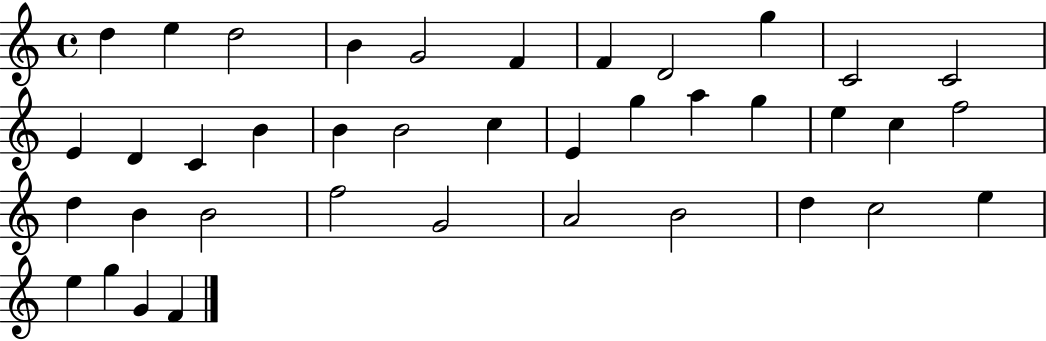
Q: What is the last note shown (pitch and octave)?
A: F4